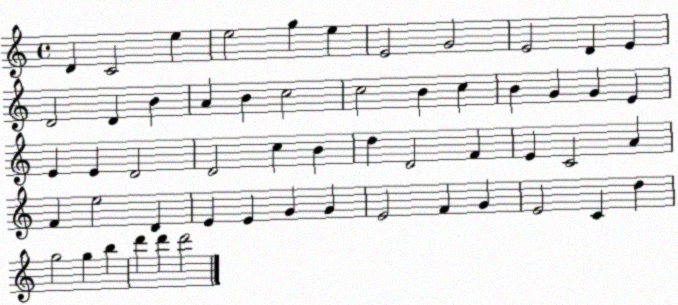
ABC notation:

X:1
T:
M:C
L:1/8
K:C
D2 C4 e2 | e4 g2 e2 | E4 G4 | E4 D2 E2 |
D4 D2 B2 | A2 B2 c4 | c4 B2 c2 | B2 G2 G2 E2 |
E2 E2 D4 | D4 c2 B2 | d2 D4 F2 | E2 C4 A2 |
F2 e4 D2 | E2 E2 G2 G2 | E4 F2 G2 | E4 C2 d2 |
g4 g2 b2 | d'2 d'2 d'4 |]